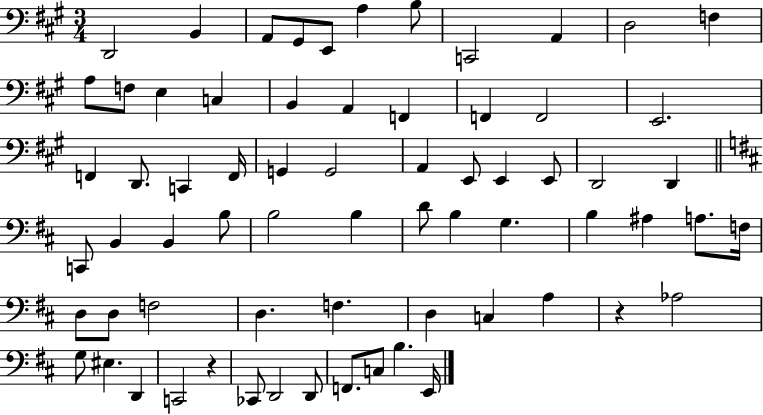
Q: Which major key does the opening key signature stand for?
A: A major